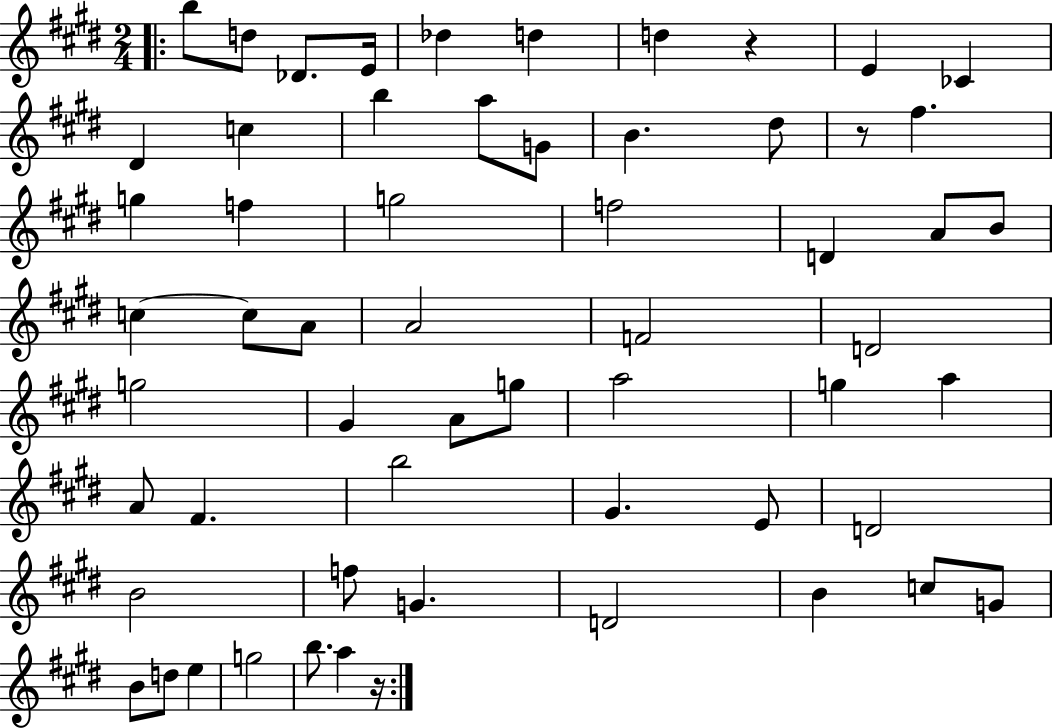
X:1
T:
M:2/4
L:1/8
K:E
|: b =d _D3/2 E/2 | _d2 =d2 | =d2 z2 | E2 _C2 |
D2 =c2 | b2 a =G | B3 d | z f3 |
=g2 =f2 | =g4 | =f4 | =D2 A B |
=c2- =c A | A4 | =F4 | =D4 |
=g4 | G2 A =g | a4 | =g2 a2 |
A F3 | b4 | G3 E | =D4 |
B4 | =f =G3 | =D4 | B2 =c =G |
B =d e2 | =g4 | b3/2 a2 z/2 :|